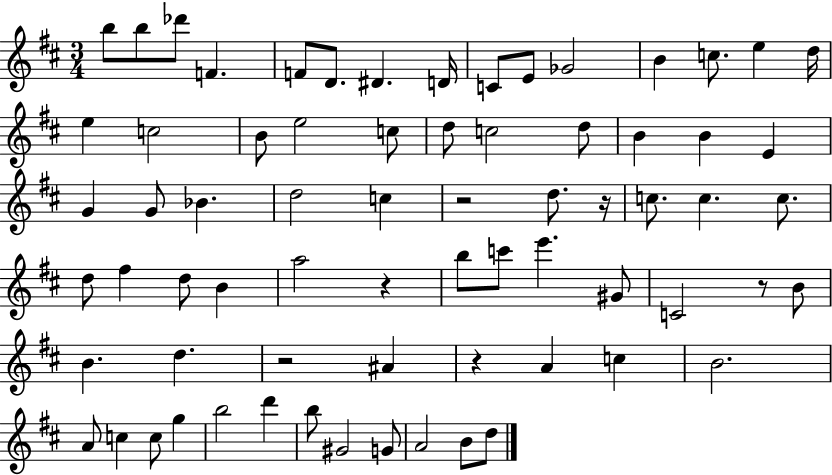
{
  \clef treble
  \numericTimeSignature
  \time 3/4
  \key d \major
  b''8 b''8 des'''8 f'4. | f'8 d'8. dis'4. d'16 | c'8 e'8 ges'2 | b'4 c''8. e''4 d''16 | \break e''4 c''2 | b'8 e''2 c''8 | d''8 c''2 d''8 | b'4 b'4 e'4 | \break g'4 g'8 bes'4. | d''2 c''4 | r2 d''8. r16 | c''8. c''4. c''8. | \break d''8 fis''4 d''8 b'4 | a''2 r4 | b''8 c'''8 e'''4. gis'8 | c'2 r8 b'8 | \break b'4. d''4. | r2 ais'4 | r4 a'4 c''4 | b'2. | \break a'8 c''4 c''8 g''4 | b''2 d'''4 | b''8 gis'2 g'8 | a'2 b'8 d''8 | \break \bar "|."
}